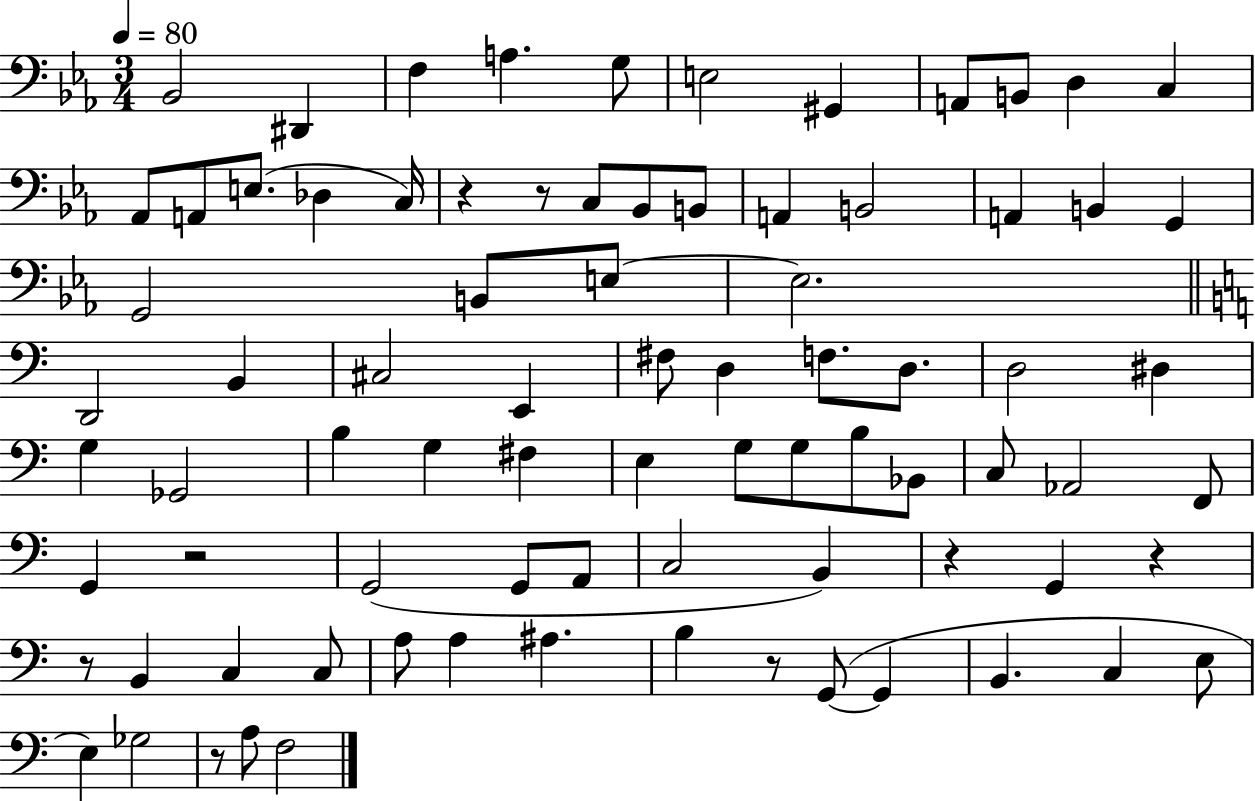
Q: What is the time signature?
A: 3/4